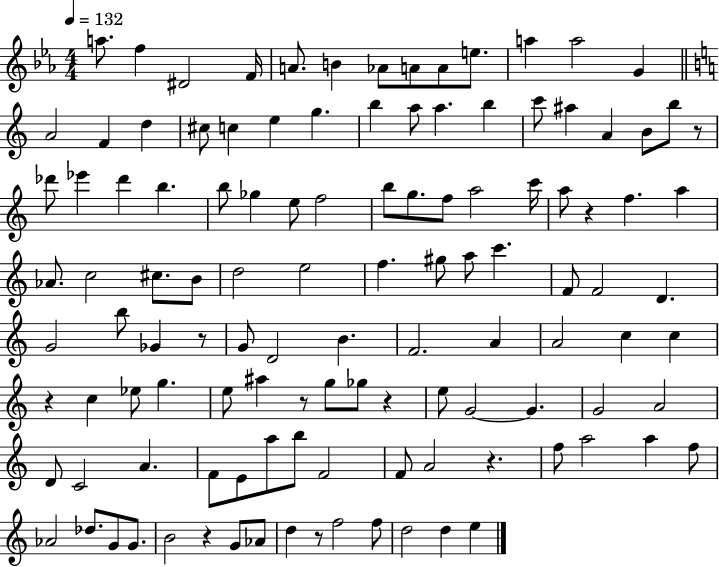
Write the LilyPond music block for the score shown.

{
  \clef treble
  \numericTimeSignature
  \time 4/4
  \key ees \major
  \tempo 4 = 132
  a''8. f''4 dis'2 f'16 | a'8. b'4 aes'8 a'8 a'8 e''8. | a''4 a''2 g'4 | \bar "||" \break \key c \major a'2 f'4 d''4 | cis''8 c''4 e''4 g''4. | b''4 a''8 a''4. b''4 | c'''8 ais''4 a'4 b'8 b''8 r8 | \break des'''8 ees'''4 des'''4 b''4. | b''8 ges''4 e''8 f''2 | b''8 g''8. f''8 a''2 c'''16 | a''8 r4 f''4. a''4 | \break aes'8. c''2 cis''8. b'8 | d''2 e''2 | f''4. gis''8 a''8 c'''4. | f'8 f'2 d'4. | \break g'2 b''8 ges'4 r8 | g'8 d'2 b'4. | f'2. a'4 | a'2 c''4 c''4 | \break r4 c''4 ees''8 g''4. | e''8 ais''4 r8 g''8 ges''8 r4 | e''8 g'2~ g'4. | g'2 a'2 | \break d'8 c'2 a'4. | f'8 e'8 a''8 b''8 f'2 | f'8 a'2 r4. | f''8 a''2 a''4 f''8 | \break aes'2 des''8. g'8 g'8. | b'2 r4 g'8 aes'8 | d''4 r8 f''2 f''8 | d''2 d''4 e''4 | \break \bar "|."
}